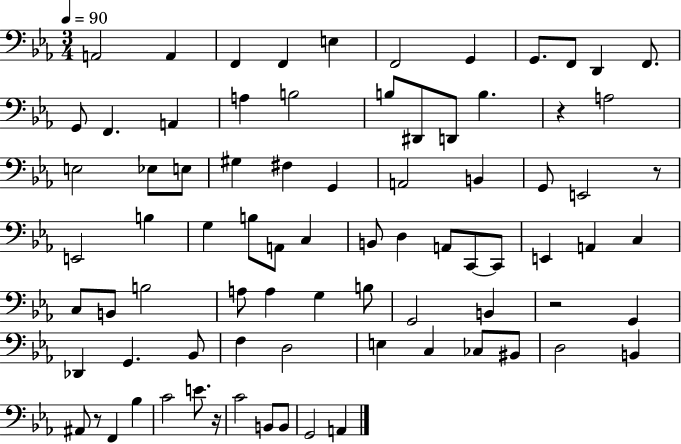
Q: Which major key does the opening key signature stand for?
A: Eb major